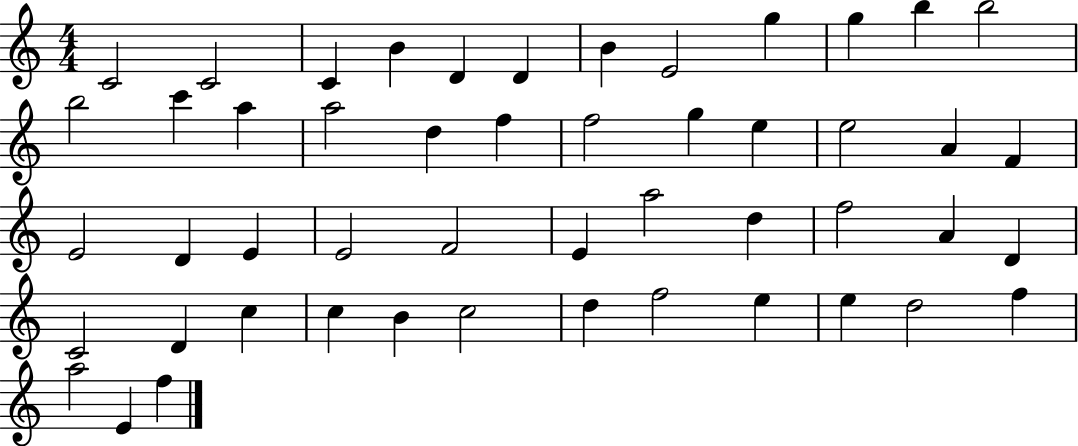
X:1
T:
M:4/4
L:1/8
K:C
C4 C4 | C2 B2 D2 D2 | B2 E4 g2 | g2 b2 b4 |
b4 c'2 a2 | a4 d2 f2 | f4 g2 e2 | e4 A2 F2 |
E4 D2 E2 | E4 F4 | E2 a4 d2 | f4 A2 D2 |
C4 D2 c2 | c2 B2 c4 | d2 f4 e2 | e2 d4 f2 |
a4 E2 f2 |]